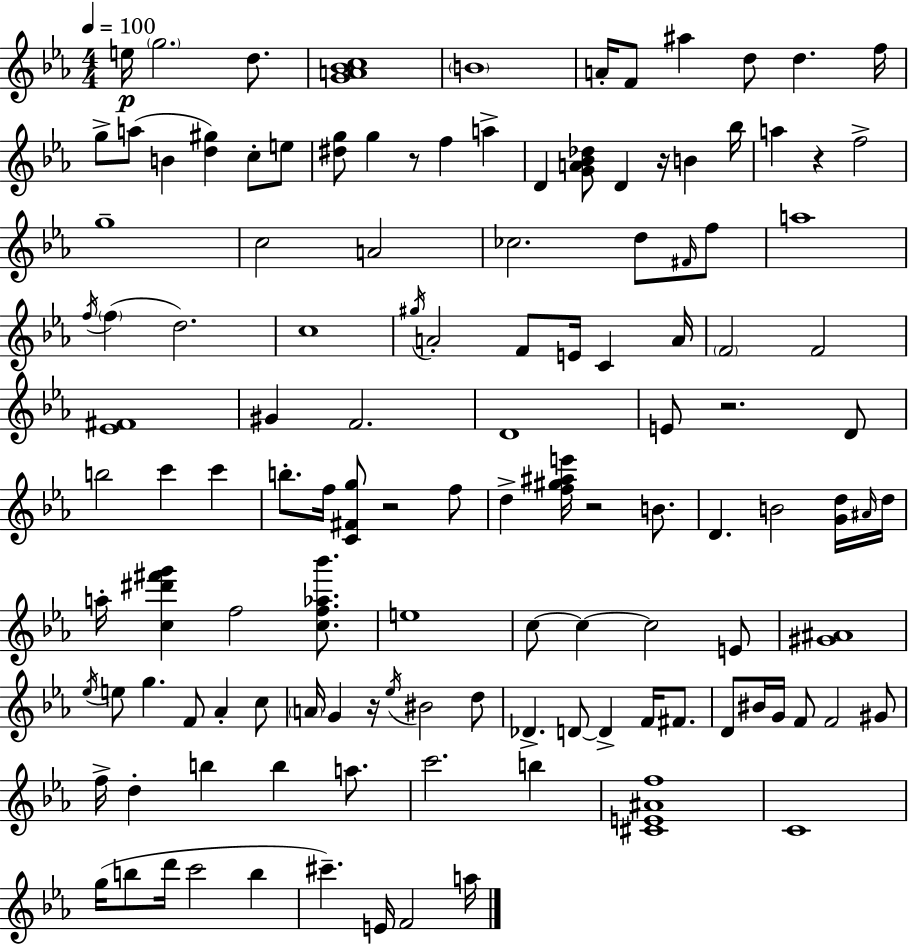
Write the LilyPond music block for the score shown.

{
  \clef treble
  \numericTimeSignature
  \time 4/4
  \key c \minor
  \tempo 4 = 100
  e''16\p \parenthesize g''2. d''8. | <g' a' bes' c''>1 | \parenthesize b'1 | a'16-. f'8 ais''4 d''8 d''4. f''16 | \break g''8-> a''8( b'4 <d'' gis''>4) c''8-. e''8 | <dis'' g''>8 g''4 r8 f''4 a''4-> | d'4 <g' a' bes' des''>8 d'4 r16 b'4 bes''16 | a''4 r4 f''2-> | \break g''1-- | c''2 a'2 | ces''2. d''8 \grace { fis'16 } f''8 | a''1 | \break \acciaccatura { f''16 }( \parenthesize f''4 d''2.) | c''1 | \acciaccatura { gis''16 } a'2-. f'8 e'16 c'4 a'16 | \parenthesize f'2 f'2 | \break <ees' fis'>1 | gis'4 f'2. | d'1 | e'8 r2. d'8 | \break b''2 c'''4 c'''4 | b''8.-. f''16 <c' fis' g''>8 r2 f''8 | d''4-> <f'' gis'' ais'' e'''>16 r2 b'8. | d'4. b'2 <g' d''>16 \grace { ais'16 } d''16 | \break a''16-. <c'' dis''' fis''' g'''>4 f''2 <c'' f'' aes'' bes'''>8. | e''1 | c''8~ c''4~ c''2 e'8 | <gis' ais'>1 | \break \acciaccatura { ees''16 } e''8 g''4. f'8 aes'4-. c''8 | \parenthesize a'16 g'4 r16 \acciaccatura { ees''16 } bis'2 d''8 | des'4.-> d'8~ d'4-> f'16 fis'8. | d'8 bis'16 g'16 f'8 f'2 gis'8 | \break f''16-> d''4-. b''4 b''4 a''8. | c'''2. b''4 | <cis' e' ais' f''>1 | c'1 | \break g''16( b''8 d'''16 c'''2 b''4 | cis'''4.--) e'16 f'2 a''16 | \bar "|."
}